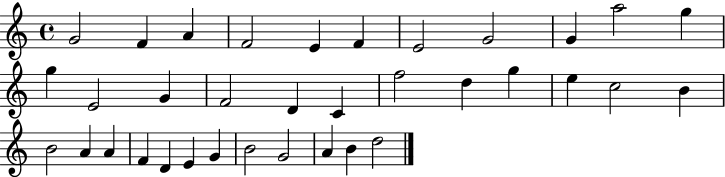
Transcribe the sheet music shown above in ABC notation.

X:1
T:
M:C
L:1/8
K:C
G4 F2 A2 | F4 E2 F2 | E4 G4 | G2 a4 g2 |
g2 E4 G2 | F4 D2 C2 | f4 d2 g2 | e2 c4 B2 |
B4 A2 A2 | F2 D2 E2 G2 | B4 G4 | A2 B2 d4 |]